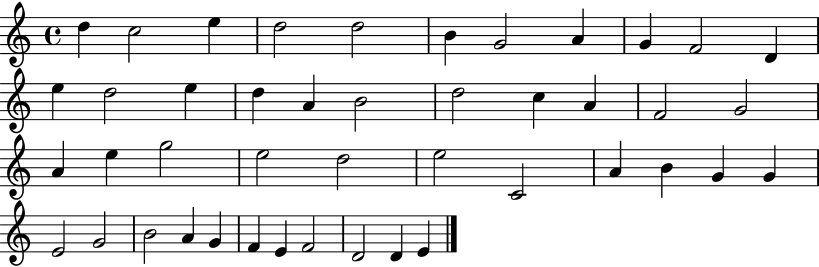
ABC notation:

X:1
T:
M:C
L:1/8
K:C
d2 c4 e2 | d4 d4 | B2 G4 A2 | G2 F4 D2 |
e2 d4 e2 | d2 A2 B4 | d4 c2 A2 | F4 G4 |
A2 e2 g4 | e4 d4 | e4 C4 | A2 B2 G2 G2 |
E4 G4 | B4 A2 G2 | F2 E2 F4 | D4 D2 E2 |]